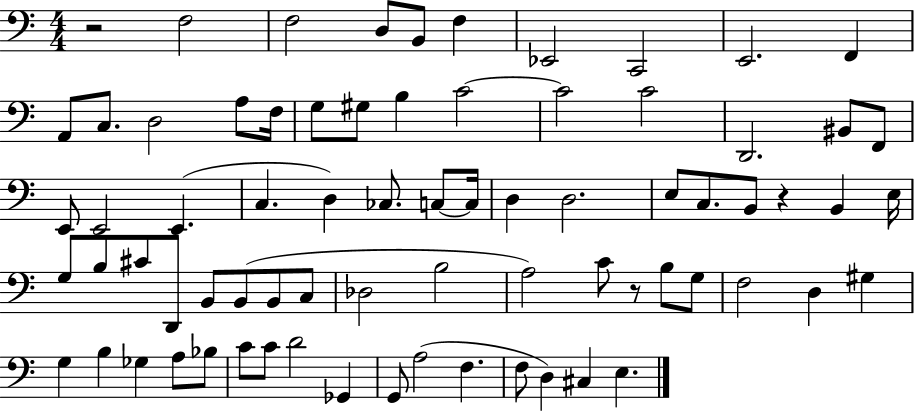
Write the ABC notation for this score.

X:1
T:
M:4/4
L:1/8
K:C clef=bass
z4 F,4 | F,4 D, B,, F,2 | _E,,4 C,,4 | E,,6 F,,2 |
A,, C,3/2 D,4 A, F,/2 | G, ^G, B,2 C4- | C4 C4 | D,,6 ^B,, F,, |
E,, E,,4 (E,,3 | C,3 D,2) _C,3/2 =C,- =C,/2 | D,2 D,6 | E, C,3/2 B,, z2 B,,2 E,/2 |
G, B, ^C D,, B,, (B,, B,, =C, | _D,4 B,4 | A,4) C z B, G, | F,4 D,2 ^G,2 |
G,2 B,2 _G,2 A, _B, | C C D4 _G,,2 | G,, (A,4 F,3 | F, D,2) ^C,2 E,3 |]